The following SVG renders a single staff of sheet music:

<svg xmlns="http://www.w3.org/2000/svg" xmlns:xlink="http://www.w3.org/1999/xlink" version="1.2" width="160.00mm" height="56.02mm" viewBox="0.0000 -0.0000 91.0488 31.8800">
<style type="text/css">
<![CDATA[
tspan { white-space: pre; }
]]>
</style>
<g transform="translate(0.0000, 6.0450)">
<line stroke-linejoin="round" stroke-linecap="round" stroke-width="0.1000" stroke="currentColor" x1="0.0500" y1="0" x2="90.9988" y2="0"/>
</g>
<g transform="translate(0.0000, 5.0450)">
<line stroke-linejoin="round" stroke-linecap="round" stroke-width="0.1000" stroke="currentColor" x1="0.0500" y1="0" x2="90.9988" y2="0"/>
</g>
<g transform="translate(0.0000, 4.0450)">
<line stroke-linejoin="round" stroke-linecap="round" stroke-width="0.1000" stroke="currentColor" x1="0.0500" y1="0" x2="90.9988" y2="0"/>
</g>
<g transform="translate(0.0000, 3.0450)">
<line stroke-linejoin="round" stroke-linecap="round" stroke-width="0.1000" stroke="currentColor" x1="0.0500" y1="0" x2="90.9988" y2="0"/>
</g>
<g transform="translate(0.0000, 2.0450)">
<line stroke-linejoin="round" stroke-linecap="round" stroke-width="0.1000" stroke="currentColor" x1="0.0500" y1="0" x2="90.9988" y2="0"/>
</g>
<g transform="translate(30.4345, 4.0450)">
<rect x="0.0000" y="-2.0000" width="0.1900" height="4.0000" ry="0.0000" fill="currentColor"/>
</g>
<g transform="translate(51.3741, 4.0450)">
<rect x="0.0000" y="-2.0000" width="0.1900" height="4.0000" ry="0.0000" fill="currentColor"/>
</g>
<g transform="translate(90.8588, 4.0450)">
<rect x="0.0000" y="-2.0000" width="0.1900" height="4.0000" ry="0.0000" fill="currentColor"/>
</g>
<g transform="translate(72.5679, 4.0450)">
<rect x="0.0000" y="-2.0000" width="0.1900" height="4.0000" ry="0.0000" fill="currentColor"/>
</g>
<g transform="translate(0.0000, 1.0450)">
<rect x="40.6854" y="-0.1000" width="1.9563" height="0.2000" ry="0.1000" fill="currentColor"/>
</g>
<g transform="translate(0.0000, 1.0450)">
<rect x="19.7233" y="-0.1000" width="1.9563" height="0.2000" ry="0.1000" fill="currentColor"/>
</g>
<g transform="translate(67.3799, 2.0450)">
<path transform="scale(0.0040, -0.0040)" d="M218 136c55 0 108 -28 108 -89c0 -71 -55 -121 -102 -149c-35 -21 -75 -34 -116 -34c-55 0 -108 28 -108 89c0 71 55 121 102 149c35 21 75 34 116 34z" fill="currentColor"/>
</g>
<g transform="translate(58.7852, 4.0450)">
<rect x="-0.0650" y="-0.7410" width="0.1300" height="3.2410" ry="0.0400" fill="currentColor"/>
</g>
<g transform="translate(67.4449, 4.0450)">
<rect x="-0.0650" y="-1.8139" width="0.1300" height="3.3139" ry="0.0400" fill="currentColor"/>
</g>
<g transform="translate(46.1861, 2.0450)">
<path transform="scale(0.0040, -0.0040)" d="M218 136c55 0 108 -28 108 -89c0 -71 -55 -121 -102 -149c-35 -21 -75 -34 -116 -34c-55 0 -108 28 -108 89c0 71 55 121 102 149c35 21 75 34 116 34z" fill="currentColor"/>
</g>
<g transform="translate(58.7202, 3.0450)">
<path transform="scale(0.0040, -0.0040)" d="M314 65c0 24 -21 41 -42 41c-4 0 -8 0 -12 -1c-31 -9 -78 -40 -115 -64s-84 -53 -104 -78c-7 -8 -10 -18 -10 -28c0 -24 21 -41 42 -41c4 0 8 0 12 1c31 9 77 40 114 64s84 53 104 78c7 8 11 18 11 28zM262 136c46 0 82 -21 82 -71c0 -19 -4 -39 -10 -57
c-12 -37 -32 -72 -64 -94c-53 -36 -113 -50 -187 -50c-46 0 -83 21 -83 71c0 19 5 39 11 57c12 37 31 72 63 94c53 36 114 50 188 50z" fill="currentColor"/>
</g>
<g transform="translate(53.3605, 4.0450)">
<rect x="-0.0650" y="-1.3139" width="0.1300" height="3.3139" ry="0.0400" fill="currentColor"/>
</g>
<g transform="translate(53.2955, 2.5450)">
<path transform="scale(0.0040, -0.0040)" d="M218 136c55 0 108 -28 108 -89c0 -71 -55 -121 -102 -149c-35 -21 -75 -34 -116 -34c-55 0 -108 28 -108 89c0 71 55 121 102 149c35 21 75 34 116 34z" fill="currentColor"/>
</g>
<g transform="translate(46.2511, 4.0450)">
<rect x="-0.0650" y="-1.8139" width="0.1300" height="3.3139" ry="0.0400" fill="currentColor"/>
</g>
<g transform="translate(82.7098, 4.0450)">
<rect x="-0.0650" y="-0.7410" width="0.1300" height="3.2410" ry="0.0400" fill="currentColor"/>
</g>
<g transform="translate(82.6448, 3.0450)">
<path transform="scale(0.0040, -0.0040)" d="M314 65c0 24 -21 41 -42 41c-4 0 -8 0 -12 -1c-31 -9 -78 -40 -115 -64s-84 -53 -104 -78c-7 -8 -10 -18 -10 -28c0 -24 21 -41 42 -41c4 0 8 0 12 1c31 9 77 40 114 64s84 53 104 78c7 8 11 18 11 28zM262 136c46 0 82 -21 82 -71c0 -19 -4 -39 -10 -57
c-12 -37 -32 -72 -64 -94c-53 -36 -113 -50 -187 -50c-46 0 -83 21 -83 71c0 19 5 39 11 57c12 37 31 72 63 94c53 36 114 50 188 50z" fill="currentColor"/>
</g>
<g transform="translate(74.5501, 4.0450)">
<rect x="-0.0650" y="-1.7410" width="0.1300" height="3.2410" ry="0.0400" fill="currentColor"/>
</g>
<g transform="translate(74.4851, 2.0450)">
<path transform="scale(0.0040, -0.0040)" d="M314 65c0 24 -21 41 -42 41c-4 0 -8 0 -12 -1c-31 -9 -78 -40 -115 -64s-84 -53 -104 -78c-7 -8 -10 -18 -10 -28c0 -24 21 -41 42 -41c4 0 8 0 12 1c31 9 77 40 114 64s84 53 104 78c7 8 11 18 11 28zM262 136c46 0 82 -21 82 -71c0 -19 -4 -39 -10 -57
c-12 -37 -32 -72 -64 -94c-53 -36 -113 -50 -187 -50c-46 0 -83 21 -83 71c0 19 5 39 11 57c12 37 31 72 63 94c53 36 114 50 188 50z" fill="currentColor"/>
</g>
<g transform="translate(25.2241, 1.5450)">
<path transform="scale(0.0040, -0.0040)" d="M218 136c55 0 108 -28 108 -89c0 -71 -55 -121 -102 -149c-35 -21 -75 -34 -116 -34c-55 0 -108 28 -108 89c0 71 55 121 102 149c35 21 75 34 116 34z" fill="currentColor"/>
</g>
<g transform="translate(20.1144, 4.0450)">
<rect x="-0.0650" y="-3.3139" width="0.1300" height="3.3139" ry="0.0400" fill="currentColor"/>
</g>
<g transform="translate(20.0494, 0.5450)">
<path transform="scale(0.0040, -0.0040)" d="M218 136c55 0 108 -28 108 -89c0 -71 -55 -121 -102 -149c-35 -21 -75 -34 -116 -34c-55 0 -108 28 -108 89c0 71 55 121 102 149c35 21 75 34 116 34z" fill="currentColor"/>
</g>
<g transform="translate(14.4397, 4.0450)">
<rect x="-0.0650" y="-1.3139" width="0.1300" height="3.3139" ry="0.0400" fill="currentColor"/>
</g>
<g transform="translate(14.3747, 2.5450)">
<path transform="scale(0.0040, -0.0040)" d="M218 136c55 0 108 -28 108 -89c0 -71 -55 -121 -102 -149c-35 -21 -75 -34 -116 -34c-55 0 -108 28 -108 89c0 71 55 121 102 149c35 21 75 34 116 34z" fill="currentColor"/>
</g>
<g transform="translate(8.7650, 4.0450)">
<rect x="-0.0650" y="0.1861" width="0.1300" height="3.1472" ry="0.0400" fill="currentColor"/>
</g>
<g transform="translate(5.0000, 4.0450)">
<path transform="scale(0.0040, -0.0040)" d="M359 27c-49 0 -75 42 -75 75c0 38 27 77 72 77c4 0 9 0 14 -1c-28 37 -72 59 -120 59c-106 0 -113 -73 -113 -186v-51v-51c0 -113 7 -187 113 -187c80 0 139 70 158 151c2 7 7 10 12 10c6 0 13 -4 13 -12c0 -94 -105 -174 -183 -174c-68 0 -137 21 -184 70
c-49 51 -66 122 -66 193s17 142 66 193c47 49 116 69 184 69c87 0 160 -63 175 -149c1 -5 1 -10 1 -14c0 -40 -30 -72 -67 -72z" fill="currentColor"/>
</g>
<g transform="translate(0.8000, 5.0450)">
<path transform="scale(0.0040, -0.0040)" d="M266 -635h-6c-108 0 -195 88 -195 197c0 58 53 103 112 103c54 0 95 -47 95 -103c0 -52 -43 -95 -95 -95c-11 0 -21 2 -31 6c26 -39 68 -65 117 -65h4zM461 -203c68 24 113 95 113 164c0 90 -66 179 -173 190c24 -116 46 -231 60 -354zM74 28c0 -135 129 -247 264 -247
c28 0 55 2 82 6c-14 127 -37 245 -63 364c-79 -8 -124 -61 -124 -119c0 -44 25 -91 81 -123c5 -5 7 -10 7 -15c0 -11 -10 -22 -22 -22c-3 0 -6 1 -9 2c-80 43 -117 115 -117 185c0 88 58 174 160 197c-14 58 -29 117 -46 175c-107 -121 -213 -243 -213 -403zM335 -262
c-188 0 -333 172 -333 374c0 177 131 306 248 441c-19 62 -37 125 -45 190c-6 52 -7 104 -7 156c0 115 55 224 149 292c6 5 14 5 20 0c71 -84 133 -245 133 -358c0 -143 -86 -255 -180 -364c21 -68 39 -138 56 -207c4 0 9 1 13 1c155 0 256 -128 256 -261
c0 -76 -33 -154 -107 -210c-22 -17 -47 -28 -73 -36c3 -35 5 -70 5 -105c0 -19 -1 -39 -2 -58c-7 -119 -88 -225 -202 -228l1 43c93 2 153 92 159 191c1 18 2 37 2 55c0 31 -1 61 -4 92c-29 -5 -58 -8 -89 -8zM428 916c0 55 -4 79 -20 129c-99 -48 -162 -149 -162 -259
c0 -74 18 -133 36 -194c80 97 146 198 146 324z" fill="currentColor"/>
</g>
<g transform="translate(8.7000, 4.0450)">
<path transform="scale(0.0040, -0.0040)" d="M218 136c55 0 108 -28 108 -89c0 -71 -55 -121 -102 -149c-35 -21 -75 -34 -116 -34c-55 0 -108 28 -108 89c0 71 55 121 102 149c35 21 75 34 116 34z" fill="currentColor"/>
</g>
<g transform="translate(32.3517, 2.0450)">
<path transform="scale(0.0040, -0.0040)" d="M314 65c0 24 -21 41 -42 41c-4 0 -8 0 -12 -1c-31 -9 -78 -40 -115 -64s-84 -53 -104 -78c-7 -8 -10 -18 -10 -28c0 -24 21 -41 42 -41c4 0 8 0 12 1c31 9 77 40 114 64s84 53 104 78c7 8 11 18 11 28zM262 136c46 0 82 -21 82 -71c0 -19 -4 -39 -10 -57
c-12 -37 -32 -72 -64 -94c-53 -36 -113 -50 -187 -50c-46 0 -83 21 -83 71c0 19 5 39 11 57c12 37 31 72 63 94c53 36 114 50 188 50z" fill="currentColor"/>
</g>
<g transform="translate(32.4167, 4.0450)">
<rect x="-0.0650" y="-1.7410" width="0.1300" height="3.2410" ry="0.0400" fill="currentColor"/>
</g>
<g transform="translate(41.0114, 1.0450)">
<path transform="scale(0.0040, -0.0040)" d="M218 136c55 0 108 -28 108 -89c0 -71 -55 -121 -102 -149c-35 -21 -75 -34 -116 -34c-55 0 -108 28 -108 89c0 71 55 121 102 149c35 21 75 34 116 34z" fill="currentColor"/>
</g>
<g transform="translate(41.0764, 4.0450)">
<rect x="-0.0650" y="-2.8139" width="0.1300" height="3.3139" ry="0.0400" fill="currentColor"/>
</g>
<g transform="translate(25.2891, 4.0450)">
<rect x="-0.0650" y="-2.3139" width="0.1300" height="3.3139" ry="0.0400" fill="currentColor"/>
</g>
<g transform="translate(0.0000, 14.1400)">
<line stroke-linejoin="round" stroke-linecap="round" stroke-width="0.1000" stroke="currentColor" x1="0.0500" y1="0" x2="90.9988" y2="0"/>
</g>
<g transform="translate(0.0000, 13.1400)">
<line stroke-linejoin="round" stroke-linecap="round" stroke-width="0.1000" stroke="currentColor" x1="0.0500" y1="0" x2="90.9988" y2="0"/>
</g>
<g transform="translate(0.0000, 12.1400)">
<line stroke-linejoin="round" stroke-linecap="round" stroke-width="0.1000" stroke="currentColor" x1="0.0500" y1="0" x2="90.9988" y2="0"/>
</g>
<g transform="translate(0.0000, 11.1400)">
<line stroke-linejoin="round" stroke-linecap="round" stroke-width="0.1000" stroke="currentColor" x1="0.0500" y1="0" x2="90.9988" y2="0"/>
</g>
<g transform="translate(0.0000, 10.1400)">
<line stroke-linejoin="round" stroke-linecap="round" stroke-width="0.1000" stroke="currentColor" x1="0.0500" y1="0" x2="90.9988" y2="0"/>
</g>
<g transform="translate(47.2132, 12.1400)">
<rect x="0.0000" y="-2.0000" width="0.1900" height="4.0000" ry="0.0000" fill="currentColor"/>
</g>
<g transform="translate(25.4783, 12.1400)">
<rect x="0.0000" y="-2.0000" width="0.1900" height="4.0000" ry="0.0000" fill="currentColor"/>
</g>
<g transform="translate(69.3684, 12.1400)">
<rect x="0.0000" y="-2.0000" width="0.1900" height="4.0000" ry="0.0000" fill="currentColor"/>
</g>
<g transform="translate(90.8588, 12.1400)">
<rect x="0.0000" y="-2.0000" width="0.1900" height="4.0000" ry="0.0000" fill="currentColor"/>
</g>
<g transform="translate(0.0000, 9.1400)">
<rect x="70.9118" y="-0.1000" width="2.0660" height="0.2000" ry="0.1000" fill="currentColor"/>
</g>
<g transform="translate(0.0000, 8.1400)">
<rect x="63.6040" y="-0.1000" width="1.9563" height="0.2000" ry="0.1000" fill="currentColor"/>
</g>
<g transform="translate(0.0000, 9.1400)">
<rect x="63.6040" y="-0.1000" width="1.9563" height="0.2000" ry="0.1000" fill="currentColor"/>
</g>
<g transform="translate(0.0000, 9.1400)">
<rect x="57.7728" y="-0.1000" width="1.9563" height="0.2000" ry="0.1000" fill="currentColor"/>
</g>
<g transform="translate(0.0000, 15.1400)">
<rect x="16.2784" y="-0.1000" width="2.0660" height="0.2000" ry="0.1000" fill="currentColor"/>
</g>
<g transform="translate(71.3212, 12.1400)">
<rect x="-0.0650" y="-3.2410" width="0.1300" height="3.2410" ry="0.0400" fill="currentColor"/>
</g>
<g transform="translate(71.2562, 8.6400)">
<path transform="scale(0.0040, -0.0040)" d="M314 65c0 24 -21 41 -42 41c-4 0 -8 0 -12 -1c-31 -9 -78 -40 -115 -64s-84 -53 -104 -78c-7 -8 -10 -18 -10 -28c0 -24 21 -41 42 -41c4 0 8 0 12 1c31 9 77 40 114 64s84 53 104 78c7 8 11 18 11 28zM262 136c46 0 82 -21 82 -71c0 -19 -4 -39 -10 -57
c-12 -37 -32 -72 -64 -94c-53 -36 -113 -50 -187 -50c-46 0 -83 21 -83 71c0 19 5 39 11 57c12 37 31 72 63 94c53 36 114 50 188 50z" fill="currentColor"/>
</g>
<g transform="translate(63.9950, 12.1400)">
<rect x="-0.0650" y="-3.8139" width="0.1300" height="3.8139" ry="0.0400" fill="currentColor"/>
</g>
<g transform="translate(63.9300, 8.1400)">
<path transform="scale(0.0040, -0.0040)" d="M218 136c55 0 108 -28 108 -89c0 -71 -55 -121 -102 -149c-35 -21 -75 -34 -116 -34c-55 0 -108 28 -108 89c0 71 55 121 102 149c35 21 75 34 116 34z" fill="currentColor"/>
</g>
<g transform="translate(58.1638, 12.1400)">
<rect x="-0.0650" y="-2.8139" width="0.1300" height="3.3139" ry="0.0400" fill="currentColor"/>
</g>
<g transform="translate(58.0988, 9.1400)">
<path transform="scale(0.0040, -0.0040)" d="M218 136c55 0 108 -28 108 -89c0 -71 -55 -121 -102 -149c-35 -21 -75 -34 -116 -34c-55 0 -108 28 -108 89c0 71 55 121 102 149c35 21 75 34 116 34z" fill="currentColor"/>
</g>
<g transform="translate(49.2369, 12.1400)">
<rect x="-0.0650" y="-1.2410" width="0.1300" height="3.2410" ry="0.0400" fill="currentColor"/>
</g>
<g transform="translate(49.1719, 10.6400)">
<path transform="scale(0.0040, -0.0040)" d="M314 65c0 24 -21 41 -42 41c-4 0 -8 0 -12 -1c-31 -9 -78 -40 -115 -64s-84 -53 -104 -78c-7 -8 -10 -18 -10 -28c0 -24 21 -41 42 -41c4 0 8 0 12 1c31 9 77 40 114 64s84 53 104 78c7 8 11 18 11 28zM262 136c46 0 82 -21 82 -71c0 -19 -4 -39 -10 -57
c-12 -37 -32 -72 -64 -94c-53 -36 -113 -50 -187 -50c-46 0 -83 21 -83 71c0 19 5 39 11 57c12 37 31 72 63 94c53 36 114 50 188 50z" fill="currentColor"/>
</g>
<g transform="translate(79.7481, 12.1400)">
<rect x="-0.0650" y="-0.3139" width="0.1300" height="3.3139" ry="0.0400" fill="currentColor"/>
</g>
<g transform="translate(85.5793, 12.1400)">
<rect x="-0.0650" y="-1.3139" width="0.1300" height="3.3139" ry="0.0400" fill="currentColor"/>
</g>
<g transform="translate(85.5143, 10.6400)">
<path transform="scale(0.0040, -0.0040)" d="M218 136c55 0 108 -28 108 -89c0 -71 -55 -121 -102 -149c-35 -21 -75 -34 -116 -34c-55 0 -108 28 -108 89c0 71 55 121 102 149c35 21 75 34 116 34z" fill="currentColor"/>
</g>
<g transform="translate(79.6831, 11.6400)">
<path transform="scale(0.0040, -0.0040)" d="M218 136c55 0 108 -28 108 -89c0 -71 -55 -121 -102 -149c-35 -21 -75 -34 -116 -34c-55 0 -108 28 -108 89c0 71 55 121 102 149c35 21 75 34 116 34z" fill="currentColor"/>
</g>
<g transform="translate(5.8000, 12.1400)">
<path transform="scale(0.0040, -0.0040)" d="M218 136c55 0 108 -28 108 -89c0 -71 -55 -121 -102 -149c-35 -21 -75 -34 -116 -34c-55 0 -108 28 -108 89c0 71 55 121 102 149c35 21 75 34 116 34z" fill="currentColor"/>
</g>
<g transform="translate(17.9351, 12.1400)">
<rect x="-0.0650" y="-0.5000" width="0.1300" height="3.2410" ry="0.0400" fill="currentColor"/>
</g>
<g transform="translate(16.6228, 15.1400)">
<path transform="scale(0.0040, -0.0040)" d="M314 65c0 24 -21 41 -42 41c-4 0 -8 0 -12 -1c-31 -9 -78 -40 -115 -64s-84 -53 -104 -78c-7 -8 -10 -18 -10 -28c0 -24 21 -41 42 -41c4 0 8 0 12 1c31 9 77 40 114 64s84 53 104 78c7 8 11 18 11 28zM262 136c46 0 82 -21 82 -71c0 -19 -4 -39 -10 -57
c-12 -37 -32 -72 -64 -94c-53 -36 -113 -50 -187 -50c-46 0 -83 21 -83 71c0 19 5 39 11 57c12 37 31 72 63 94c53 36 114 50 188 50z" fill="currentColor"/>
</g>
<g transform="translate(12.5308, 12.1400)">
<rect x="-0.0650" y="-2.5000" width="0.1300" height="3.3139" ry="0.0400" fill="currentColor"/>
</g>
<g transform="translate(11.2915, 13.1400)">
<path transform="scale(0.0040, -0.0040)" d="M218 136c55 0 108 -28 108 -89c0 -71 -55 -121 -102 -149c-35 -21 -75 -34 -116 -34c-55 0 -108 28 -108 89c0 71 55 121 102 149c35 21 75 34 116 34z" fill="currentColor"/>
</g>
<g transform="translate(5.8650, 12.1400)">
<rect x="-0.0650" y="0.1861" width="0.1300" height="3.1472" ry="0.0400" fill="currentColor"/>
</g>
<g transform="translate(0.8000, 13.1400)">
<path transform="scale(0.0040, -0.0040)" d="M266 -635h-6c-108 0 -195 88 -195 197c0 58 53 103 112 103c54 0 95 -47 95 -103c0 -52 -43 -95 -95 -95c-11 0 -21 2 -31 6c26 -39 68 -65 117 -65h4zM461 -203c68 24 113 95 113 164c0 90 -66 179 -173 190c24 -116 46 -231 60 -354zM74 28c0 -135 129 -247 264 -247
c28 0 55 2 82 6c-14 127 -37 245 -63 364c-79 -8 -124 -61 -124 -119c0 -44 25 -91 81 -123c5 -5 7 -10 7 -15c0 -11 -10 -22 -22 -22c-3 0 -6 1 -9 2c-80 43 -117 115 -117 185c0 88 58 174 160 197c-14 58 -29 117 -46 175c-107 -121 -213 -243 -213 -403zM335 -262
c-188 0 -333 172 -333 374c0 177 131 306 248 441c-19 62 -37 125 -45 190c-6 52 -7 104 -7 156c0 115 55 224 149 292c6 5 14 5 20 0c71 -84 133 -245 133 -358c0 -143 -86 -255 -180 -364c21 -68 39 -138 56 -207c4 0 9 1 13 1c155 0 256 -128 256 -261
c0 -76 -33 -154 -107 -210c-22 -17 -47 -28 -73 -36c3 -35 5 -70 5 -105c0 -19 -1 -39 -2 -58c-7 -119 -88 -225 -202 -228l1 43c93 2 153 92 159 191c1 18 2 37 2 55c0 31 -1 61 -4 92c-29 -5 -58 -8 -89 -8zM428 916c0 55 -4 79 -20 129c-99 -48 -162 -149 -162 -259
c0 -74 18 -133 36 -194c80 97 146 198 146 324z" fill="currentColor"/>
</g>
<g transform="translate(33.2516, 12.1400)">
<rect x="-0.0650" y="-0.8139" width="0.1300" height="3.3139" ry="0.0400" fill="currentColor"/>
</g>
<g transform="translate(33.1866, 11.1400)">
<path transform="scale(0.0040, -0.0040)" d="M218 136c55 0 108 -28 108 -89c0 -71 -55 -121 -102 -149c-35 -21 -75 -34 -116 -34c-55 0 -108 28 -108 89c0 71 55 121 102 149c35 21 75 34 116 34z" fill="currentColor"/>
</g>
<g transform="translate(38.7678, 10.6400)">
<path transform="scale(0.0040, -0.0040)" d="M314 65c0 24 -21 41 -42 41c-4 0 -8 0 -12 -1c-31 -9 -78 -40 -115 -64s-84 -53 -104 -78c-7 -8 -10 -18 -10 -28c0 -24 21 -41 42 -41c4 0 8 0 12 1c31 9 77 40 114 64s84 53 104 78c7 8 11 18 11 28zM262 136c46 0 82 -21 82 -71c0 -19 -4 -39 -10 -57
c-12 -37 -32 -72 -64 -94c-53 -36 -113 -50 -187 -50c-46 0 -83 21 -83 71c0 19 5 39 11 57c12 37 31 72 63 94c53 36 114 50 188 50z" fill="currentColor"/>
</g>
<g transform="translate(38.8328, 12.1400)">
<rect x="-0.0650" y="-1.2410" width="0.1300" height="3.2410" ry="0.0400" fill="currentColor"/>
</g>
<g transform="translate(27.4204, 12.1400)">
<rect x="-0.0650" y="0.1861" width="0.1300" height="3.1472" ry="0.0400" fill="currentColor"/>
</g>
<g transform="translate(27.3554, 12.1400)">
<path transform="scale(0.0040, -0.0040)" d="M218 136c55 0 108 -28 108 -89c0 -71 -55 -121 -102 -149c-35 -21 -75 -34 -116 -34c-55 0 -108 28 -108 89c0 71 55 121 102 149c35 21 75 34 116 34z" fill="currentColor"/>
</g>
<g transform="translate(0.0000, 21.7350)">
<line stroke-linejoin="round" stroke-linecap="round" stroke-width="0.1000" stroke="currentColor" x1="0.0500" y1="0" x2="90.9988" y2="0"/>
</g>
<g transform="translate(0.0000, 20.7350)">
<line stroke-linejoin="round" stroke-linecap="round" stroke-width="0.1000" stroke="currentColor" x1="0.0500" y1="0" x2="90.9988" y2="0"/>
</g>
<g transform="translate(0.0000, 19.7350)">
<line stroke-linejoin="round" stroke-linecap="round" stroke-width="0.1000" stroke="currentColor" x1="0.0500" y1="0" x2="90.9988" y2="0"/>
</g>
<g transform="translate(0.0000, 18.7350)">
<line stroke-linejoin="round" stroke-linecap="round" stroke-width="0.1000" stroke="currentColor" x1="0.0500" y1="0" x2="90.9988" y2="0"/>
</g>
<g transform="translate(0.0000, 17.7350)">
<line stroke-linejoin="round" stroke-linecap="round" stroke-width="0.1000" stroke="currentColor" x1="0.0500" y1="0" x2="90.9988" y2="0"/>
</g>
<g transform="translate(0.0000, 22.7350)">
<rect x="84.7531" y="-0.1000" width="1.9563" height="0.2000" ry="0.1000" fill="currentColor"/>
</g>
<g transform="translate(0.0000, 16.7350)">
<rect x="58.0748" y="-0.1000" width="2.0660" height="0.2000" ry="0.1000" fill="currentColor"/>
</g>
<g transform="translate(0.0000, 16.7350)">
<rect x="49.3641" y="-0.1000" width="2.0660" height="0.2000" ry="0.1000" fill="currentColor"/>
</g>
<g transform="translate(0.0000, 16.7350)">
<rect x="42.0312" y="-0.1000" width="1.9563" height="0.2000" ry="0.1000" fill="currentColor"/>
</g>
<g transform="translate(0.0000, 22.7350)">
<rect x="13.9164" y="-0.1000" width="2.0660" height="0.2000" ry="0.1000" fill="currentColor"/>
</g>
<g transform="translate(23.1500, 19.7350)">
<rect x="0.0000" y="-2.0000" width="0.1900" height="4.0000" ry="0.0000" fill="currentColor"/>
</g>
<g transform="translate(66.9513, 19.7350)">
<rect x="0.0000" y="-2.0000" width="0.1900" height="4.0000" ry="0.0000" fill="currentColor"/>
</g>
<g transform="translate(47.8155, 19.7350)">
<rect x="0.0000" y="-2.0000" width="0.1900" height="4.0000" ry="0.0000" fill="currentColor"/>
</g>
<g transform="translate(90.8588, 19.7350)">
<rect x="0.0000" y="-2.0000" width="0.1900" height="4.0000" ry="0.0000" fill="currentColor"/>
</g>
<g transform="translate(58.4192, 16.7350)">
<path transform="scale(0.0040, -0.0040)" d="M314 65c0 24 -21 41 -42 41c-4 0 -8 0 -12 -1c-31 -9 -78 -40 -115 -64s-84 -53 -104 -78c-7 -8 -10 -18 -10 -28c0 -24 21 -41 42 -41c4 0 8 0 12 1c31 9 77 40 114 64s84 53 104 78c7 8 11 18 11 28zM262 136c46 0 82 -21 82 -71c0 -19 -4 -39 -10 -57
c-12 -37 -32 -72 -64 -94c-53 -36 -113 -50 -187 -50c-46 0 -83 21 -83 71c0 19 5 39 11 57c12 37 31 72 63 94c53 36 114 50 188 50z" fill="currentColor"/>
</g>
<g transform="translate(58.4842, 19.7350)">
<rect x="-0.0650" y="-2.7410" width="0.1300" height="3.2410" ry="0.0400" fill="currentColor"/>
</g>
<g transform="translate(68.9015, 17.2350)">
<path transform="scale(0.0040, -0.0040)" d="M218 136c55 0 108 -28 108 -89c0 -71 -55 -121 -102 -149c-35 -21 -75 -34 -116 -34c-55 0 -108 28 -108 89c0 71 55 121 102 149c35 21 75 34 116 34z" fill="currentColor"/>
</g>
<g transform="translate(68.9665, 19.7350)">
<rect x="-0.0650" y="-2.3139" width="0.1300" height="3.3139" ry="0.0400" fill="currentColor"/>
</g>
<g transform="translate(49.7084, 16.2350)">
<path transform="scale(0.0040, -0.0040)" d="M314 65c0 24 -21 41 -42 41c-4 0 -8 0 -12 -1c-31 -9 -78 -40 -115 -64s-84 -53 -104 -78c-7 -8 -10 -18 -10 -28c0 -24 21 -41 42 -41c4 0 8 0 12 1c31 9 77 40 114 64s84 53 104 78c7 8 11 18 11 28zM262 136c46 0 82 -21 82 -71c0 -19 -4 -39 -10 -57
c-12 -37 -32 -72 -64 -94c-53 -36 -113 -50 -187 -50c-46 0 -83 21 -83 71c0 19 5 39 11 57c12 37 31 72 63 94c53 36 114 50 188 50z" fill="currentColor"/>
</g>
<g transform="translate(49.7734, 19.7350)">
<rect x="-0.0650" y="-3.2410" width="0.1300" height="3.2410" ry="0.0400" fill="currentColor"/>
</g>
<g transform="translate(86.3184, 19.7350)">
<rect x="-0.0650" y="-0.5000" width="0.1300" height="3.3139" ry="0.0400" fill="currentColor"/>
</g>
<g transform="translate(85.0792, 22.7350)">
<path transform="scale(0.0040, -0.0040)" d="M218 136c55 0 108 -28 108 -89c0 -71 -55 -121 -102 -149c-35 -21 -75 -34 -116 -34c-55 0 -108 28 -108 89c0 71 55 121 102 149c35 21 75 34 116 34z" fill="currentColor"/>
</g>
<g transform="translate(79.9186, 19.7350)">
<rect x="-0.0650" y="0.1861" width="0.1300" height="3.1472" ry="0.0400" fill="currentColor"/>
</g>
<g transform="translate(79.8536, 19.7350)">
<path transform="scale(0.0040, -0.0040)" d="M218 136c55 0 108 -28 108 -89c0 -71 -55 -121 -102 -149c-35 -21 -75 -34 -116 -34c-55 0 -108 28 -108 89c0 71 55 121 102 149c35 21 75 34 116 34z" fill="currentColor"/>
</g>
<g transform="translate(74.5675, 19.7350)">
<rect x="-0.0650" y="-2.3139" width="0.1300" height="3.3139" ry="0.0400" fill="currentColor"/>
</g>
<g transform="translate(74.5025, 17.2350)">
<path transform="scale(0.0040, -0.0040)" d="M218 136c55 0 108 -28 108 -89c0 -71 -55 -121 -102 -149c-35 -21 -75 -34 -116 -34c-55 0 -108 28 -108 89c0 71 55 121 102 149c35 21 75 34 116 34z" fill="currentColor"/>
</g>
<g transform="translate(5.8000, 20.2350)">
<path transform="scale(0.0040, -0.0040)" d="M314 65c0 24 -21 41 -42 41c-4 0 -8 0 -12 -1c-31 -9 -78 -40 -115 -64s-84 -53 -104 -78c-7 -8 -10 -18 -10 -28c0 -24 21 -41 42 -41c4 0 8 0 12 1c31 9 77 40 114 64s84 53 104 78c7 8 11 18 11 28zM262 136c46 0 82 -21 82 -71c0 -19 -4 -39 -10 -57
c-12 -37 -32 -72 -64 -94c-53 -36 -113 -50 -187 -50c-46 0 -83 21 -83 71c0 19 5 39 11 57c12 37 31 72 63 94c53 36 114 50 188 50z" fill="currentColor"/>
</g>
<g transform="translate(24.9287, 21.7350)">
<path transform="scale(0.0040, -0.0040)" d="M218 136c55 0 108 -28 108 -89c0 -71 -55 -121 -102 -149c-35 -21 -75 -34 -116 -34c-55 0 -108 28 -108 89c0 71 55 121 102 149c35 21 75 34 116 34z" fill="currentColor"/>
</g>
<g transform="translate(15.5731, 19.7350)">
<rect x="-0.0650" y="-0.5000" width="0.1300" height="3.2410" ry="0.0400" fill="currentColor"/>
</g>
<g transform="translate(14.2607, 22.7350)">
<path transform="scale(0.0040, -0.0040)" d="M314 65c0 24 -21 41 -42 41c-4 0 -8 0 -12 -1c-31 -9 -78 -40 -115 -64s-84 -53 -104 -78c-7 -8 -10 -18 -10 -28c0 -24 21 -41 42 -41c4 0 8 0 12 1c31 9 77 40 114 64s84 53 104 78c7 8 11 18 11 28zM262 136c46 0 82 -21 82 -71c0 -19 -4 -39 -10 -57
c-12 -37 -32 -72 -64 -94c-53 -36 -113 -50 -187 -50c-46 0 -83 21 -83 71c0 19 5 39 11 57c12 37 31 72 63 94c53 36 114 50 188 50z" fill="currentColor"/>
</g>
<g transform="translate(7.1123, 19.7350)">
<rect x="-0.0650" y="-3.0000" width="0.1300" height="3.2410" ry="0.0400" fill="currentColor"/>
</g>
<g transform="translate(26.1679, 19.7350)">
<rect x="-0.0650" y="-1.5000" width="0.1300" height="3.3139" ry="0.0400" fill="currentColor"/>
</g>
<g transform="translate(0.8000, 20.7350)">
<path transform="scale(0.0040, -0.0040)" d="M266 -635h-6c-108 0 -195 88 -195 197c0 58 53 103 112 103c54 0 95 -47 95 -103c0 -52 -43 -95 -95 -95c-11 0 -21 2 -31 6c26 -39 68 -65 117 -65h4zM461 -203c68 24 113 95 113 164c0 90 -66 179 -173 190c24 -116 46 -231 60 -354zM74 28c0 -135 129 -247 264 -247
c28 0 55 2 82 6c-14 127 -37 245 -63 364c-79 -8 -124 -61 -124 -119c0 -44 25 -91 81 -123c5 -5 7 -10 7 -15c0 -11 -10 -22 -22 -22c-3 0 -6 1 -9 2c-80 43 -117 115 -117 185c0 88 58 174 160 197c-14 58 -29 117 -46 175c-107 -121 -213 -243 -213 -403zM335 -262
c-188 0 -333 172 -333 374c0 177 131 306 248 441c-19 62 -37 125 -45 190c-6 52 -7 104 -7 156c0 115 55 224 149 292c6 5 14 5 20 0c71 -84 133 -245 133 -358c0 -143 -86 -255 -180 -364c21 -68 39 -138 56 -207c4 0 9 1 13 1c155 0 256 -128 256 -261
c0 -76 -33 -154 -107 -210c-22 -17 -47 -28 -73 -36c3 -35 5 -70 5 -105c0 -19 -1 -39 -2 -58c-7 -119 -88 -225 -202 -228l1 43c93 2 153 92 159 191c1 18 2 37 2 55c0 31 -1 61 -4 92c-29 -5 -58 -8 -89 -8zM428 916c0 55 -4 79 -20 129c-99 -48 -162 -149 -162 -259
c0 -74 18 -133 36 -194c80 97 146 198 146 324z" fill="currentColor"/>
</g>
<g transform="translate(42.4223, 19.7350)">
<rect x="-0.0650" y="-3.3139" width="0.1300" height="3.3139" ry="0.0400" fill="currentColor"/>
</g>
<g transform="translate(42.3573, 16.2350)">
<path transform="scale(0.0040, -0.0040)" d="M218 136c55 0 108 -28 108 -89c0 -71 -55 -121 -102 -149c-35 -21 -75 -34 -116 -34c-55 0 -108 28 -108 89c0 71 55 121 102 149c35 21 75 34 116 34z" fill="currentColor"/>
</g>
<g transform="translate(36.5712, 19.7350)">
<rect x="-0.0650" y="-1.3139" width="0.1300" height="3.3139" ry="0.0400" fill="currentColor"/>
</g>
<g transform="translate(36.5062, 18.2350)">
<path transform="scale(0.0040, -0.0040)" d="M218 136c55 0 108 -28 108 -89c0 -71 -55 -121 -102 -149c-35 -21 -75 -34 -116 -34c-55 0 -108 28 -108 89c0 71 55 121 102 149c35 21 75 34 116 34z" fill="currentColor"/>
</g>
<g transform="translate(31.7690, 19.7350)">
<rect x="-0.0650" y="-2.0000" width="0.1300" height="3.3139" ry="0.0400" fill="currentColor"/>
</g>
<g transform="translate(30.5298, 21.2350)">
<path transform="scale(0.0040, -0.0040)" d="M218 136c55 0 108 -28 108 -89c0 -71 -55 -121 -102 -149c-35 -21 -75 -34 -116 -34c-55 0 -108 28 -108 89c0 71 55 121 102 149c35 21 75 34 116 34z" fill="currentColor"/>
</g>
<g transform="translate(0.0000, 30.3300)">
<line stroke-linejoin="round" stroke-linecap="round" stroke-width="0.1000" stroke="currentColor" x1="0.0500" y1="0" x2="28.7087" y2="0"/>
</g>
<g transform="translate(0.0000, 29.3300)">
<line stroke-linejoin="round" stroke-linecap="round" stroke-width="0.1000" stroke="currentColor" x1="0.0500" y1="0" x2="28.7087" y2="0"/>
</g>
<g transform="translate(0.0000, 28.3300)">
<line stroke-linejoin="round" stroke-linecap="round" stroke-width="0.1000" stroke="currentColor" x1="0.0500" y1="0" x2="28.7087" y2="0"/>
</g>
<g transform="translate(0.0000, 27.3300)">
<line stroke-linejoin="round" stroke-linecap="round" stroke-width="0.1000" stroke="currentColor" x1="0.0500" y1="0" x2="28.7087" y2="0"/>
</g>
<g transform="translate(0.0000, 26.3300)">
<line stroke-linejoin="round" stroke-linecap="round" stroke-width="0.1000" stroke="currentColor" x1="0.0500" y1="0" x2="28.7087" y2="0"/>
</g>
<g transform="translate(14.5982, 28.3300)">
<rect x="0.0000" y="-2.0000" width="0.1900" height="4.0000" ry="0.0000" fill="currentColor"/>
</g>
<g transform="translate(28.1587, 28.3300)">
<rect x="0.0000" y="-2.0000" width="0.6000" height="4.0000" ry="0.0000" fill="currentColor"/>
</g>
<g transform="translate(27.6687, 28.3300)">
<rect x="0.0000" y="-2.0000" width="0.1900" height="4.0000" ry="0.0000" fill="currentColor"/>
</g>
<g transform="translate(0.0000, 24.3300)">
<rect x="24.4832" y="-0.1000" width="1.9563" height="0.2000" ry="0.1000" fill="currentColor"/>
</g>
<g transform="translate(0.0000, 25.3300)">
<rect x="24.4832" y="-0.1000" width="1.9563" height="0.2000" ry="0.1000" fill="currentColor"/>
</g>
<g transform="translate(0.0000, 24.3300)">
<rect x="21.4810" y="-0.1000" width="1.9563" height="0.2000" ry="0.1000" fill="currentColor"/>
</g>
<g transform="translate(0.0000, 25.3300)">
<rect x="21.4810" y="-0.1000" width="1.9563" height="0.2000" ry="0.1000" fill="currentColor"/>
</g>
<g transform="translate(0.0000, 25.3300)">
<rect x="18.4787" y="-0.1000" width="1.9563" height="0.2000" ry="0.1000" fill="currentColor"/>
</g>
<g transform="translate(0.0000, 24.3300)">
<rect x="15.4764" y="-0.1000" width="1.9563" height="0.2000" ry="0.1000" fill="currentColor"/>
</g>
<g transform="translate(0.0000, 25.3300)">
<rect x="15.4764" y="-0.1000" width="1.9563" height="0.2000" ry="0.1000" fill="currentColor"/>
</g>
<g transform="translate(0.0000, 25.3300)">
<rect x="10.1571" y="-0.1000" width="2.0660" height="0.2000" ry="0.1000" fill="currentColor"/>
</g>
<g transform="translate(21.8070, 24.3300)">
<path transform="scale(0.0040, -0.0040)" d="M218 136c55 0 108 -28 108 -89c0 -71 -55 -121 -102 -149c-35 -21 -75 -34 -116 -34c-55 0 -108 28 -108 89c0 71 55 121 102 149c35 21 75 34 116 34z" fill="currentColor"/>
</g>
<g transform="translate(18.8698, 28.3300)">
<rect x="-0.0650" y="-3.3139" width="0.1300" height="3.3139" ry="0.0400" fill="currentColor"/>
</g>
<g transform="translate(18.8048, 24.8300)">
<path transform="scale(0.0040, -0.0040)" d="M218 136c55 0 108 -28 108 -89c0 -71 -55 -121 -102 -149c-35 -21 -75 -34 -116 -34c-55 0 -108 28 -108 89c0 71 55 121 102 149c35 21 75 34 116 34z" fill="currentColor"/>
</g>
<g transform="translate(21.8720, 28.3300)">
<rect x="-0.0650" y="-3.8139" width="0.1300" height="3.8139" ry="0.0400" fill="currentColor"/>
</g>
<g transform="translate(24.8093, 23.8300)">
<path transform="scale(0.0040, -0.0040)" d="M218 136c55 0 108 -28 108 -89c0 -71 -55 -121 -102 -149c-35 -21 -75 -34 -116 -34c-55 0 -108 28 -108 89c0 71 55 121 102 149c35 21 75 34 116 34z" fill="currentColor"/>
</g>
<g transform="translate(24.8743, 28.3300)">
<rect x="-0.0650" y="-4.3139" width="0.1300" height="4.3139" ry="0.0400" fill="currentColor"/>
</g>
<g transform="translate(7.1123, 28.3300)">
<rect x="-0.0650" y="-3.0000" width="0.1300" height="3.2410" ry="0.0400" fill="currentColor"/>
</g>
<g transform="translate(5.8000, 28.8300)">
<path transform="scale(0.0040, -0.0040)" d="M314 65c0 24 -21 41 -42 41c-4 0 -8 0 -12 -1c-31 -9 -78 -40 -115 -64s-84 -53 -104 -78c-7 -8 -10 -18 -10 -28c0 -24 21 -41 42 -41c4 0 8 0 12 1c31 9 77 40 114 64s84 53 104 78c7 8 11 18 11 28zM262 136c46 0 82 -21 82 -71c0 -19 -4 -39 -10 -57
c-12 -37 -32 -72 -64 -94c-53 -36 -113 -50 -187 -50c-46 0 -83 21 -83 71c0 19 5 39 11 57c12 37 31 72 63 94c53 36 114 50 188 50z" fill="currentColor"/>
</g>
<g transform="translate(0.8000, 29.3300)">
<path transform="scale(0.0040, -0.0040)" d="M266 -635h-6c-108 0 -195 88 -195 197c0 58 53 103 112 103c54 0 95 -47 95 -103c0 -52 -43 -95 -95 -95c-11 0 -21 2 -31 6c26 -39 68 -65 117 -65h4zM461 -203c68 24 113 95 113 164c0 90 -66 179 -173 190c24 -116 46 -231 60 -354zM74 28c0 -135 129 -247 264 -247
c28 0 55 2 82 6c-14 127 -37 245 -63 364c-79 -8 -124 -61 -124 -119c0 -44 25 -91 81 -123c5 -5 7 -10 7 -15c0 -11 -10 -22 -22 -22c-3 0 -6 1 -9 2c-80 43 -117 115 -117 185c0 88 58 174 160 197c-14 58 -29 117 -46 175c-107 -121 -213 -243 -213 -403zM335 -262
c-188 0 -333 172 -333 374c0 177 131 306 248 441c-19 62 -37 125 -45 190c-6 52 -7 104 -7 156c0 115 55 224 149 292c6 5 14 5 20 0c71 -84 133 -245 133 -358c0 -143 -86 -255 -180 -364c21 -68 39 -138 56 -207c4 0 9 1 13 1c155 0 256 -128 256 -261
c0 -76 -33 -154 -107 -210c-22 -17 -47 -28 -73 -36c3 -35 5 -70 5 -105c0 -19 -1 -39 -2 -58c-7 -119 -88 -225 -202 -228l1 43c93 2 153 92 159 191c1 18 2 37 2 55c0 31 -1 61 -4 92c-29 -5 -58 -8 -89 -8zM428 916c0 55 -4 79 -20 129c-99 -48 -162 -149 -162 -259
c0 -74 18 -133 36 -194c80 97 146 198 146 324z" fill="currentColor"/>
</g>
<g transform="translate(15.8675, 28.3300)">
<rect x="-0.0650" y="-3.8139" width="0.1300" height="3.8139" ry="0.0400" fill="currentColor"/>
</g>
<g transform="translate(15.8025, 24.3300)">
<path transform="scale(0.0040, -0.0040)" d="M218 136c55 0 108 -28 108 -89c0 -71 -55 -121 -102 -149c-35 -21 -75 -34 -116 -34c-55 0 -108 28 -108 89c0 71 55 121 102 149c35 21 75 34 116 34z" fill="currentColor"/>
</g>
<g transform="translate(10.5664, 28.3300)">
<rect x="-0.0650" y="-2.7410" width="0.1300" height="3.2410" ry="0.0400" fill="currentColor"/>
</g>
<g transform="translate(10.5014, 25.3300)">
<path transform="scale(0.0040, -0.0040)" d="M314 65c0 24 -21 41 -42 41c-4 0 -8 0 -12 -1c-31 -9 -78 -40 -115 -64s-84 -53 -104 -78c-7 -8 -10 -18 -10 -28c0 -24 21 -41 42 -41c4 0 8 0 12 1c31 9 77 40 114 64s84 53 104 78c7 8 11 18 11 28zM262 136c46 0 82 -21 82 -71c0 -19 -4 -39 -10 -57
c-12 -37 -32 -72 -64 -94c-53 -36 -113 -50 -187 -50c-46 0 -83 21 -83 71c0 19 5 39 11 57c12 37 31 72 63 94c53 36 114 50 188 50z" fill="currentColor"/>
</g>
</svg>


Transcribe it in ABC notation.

X:1
T:
M:C
L:1/8
K:C
B2 e2 b2 g2 | f4 a2 f2 | e2 d4 f2 | f4 d4 |
B2 G2 C4 | B2 d2 e4 | e4 a2 c'2 | b4 c2 e2 |
A4 C4 | E2 F2 e2 b2 | b4 a4 | g2 g2 B2 C2 |
A4 a4 | c'2 b2 c'2 d'2 |]